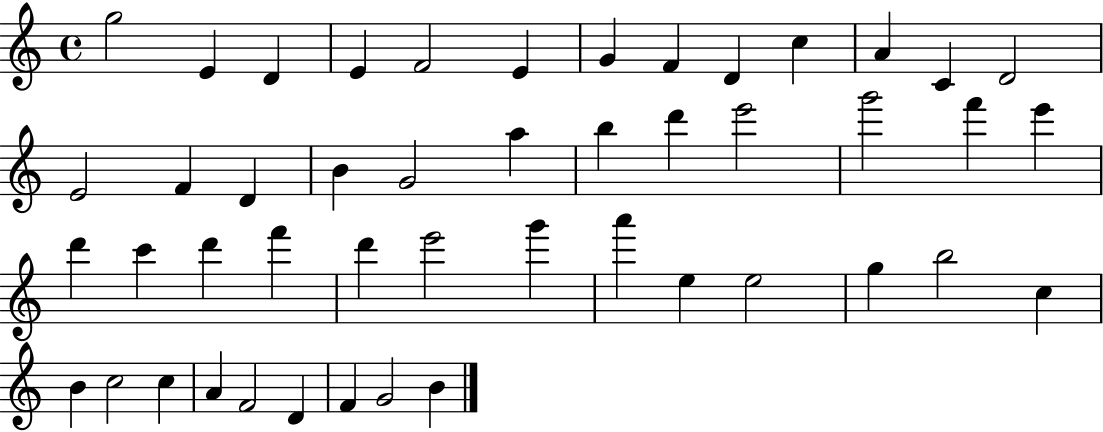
{
  \clef treble
  \time 4/4
  \defaultTimeSignature
  \key c \major
  g''2 e'4 d'4 | e'4 f'2 e'4 | g'4 f'4 d'4 c''4 | a'4 c'4 d'2 | \break e'2 f'4 d'4 | b'4 g'2 a''4 | b''4 d'''4 e'''2 | g'''2 f'''4 e'''4 | \break d'''4 c'''4 d'''4 f'''4 | d'''4 e'''2 g'''4 | a'''4 e''4 e''2 | g''4 b''2 c''4 | \break b'4 c''2 c''4 | a'4 f'2 d'4 | f'4 g'2 b'4 | \bar "|."
}